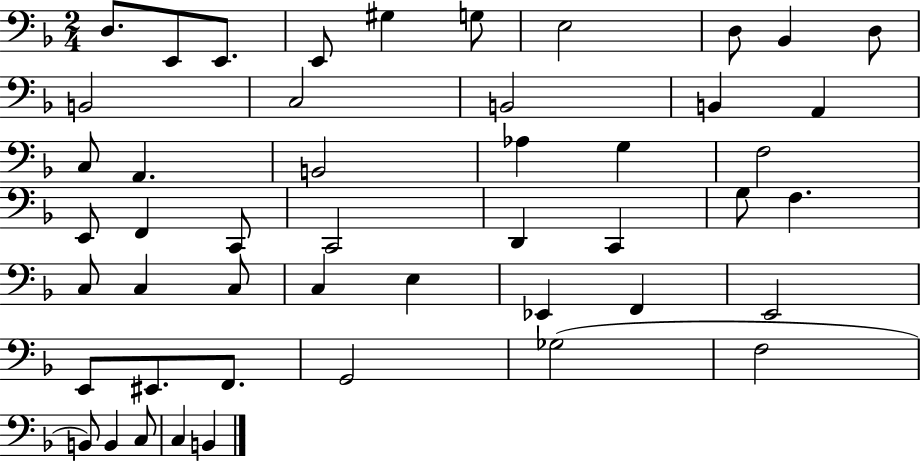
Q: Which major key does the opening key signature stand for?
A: F major